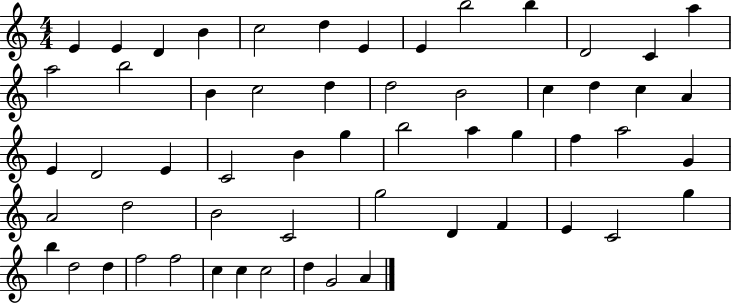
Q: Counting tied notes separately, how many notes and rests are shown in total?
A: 57